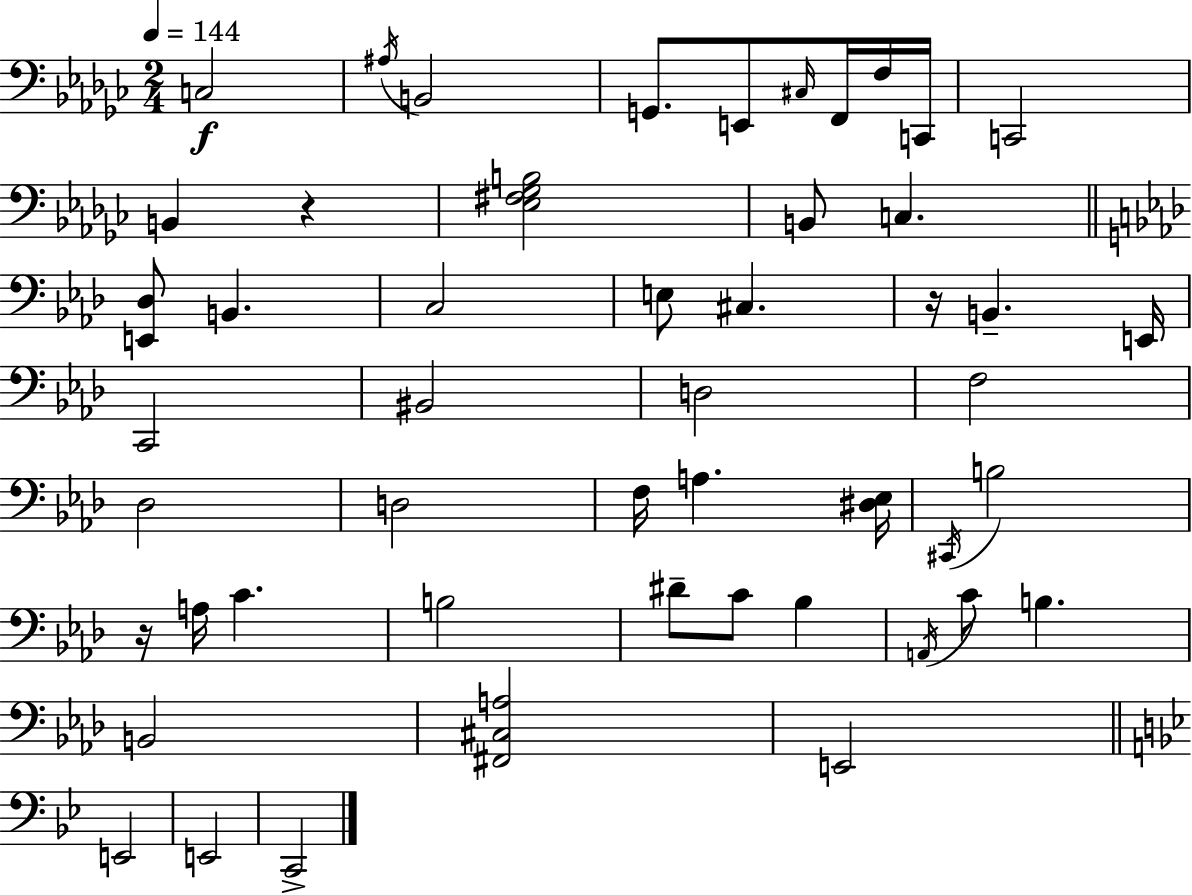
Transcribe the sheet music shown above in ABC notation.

X:1
T:
M:2/4
L:1/8
Q:1/4=144
K:Ebm clef=bass
!f!=C,4 | {/^A,/2} =B,,4 | =G,,3/2 =E,, {^C,/2} F,,/2 F,/2 =C,,/2 | =C,,4 |
=B,,2 z2 | [E,^F,G,=B,]4 | =B,, =C,3 ||
K:Ab clef=bass
[=E,,D,] =B,,3 | C,4 | =E, ^C,3 | z/2 !tenuto!=B,,3 =E,,/2 |
C,,4 | ^B,,4 | =D,4 | F,4 |
D,4 | =D,4 | F,/2 =A,3 [^D,E,]/2 | {/^C,,/2} =B,4 |
z/2 =A,/2 C3 | =B,4 | !tenuto!^D C B,2 | {/=A,,/2} C =B,3 |
=B,,4 | [^F,,^C,=A,]4 | =E,,4 ||
K:Bb clef=bass
=E,,4 | =E,,4 | !accent!C,,4 |]